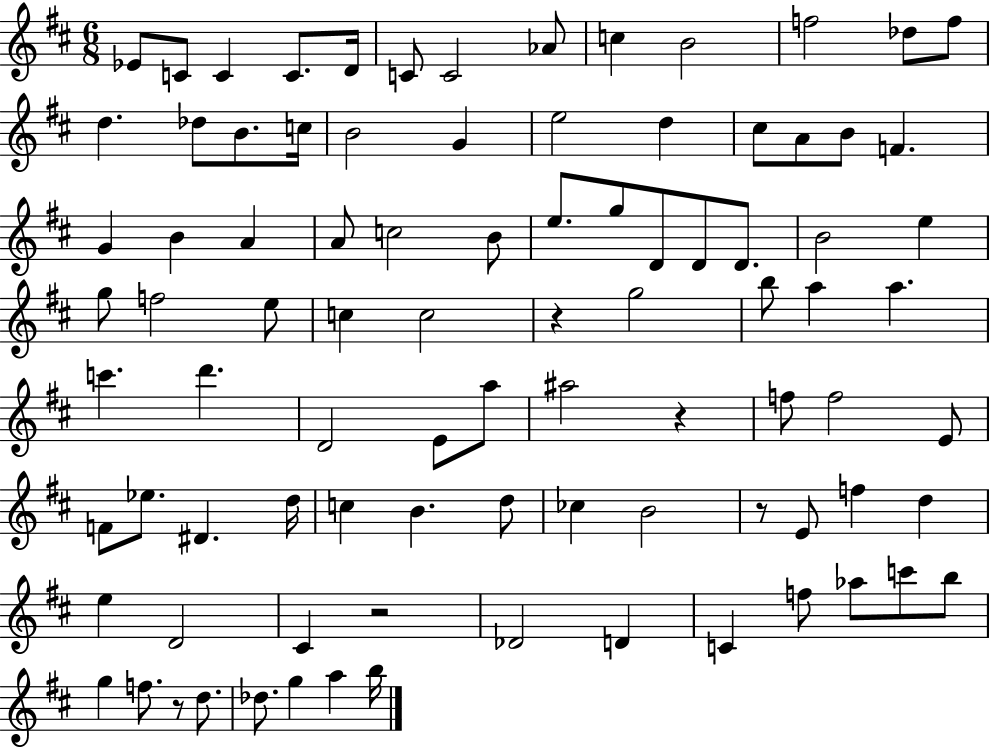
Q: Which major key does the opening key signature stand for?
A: D major